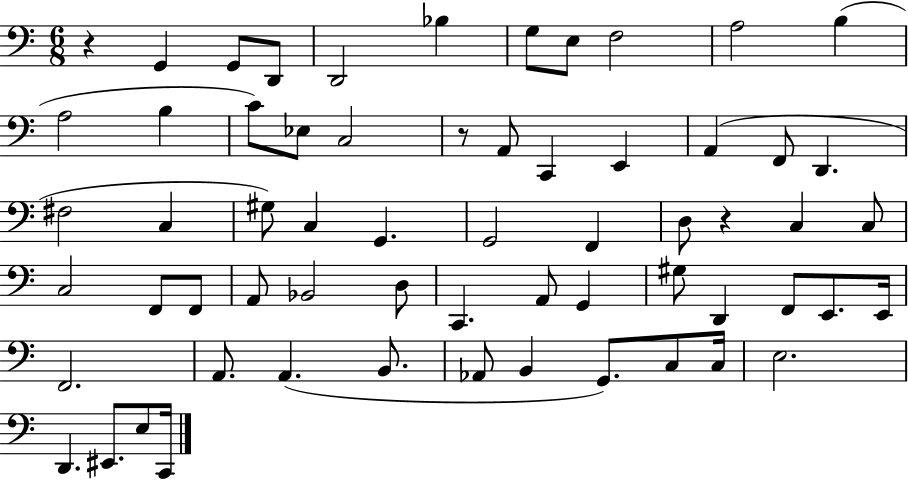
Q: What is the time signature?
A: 6/8